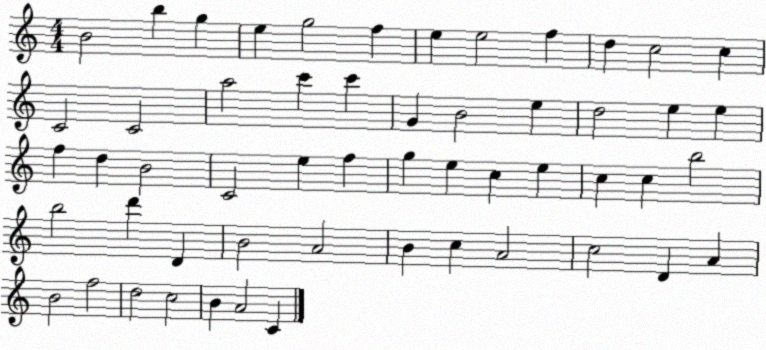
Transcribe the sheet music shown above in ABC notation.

X:1
T:
M:4/4
L:1/8
K:C
B4 b2 g2 | e2 g4 f2 | e2 e4 f2 | d2 c4 c2 |
C4 C4 | a4 c'2 c'2 | G2 B4 e2 | d4 e2 e2 |
f2 d2 B4 | C4 e2 f2 | g2 e2 c2 e2 | c2 c2 b4 |
b4 d'2 D2 | B4 A4 | B2 c2 A4 | c4 D2 A2 |
B4 f4 | d4 c4 | B2 A4 C2 |]